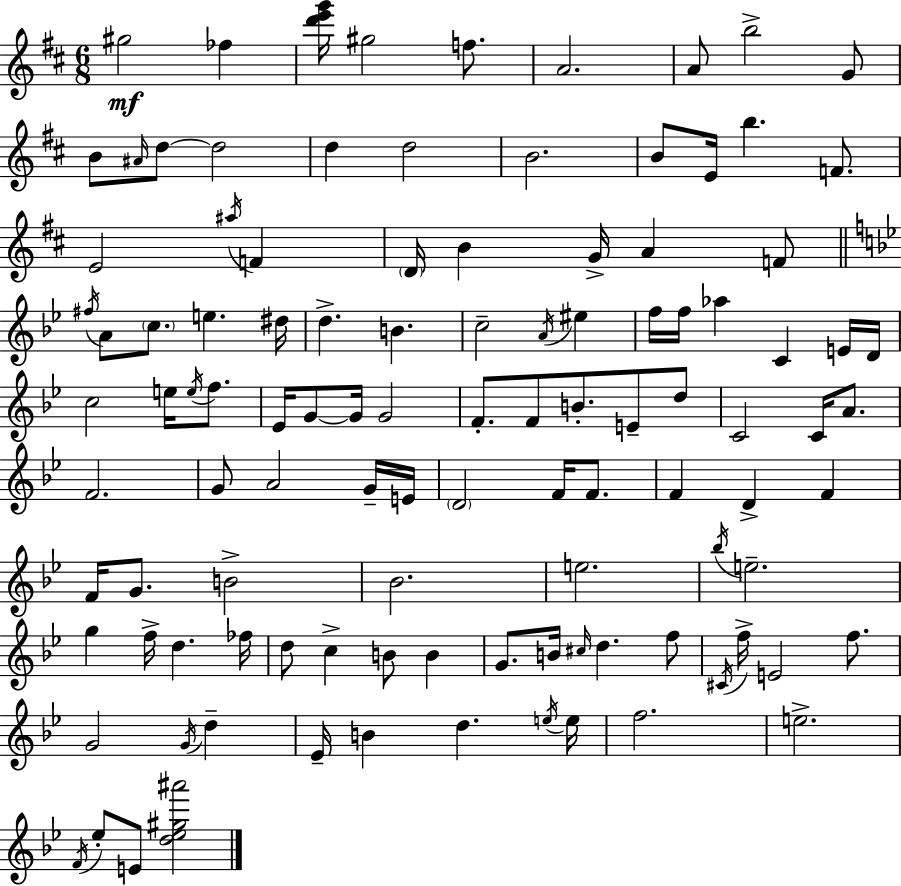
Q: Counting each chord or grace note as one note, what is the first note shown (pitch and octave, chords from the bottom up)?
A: G#5